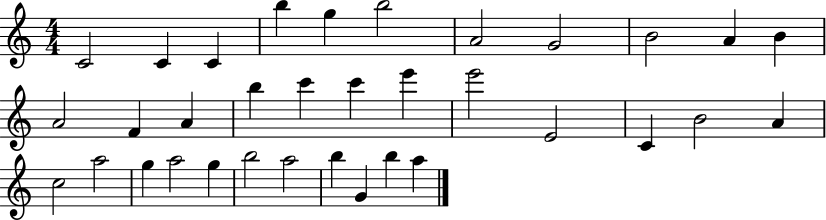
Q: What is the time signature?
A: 4/4